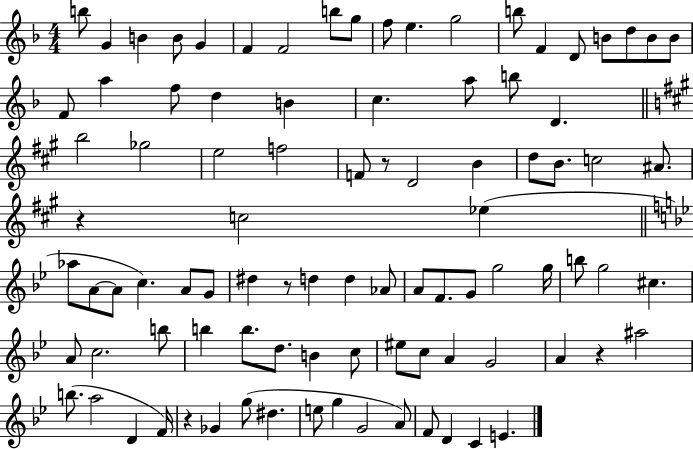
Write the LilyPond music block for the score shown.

{
  \clef treble
  \numericTimeSignature
  \time 4/4
  \key f \major
  b''8 g'4 b'4 b'8 g'4 | f'4 f'2 b''8 g''8 | f''8 e''4. g''2 | b''8 f'4 d'8 b'8 d''8 b'8 b'8 | \break f'8 a''4 f''8 d''4 b'4 | c''4. a''8 b''8 d'4. | \bar "||" \break \key a \major b''2 ges''2 | e''2 f''2 | f'8 r8 d'2 b'4 | d''8 b'8. c''2 ais'8. | \break r4 c''2 ees''4( | \bar "||" \break \key bes \major aes''8 a'8~ a'8 c''4.) a'8 g'8 | dis''4 r8 d''4 d''4 aes'8 | a'8 f'8. g'8 g''2 g''16 | b''8 g''2 cis''4. | \break a'8 c''2. b''8 | b''4 b''8. d''8. b'4 c''8 | eis''8 c''8 a'4 g'2 | a'4 r4 ais''2 | \break b''8.( a''2 d'4 f'16) | r4 ges'4 g''8( dis''4. | e''8 g''4 g'2 a'8) | f'8 d'4 c'4 e'4. | \break \bar "|."
}